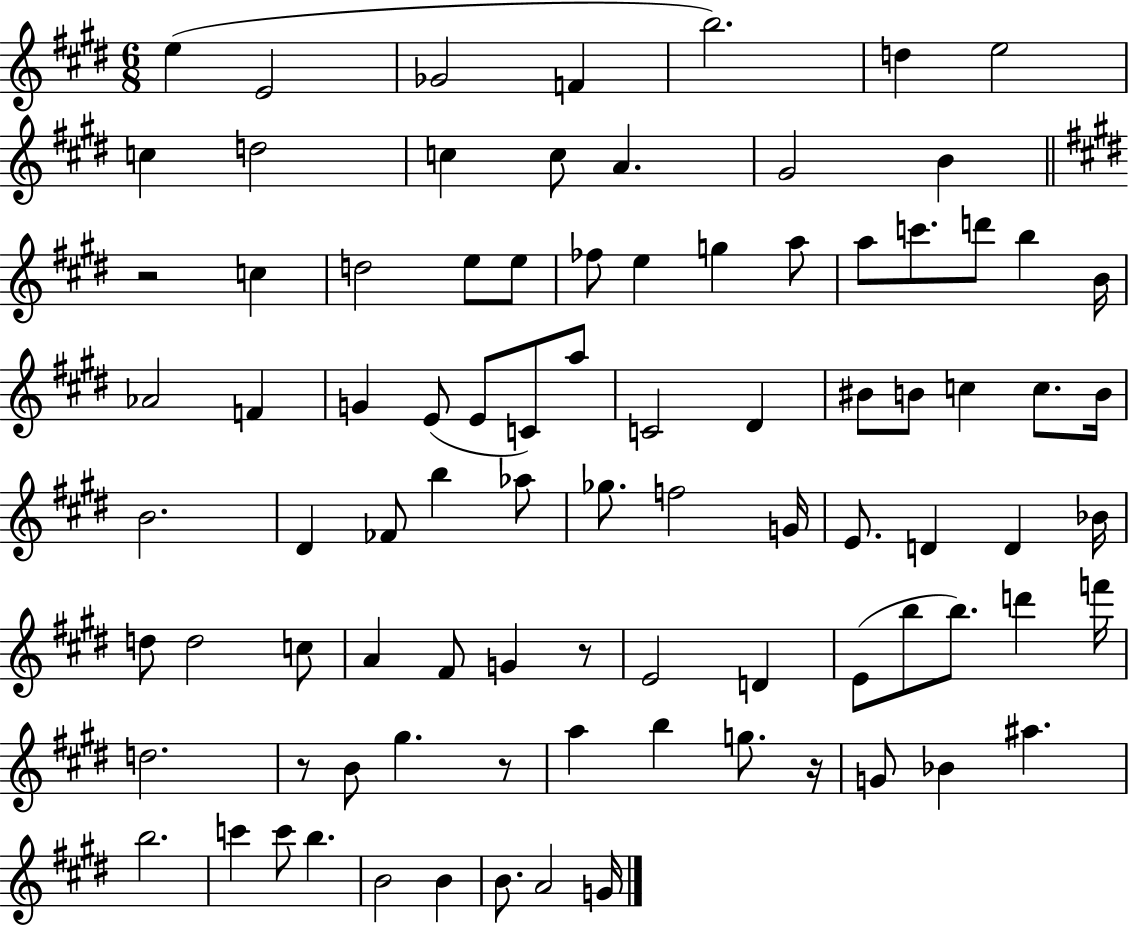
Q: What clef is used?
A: treble